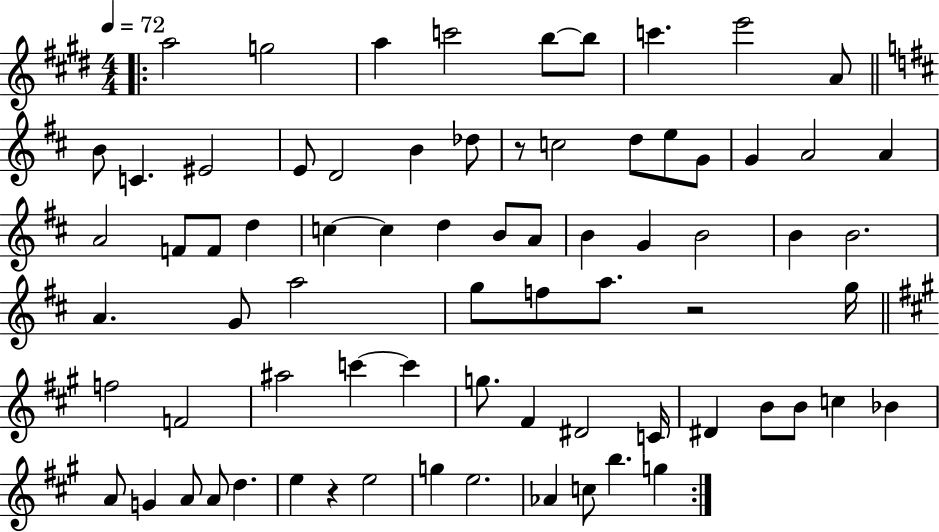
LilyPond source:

{
  \clef treble
  \numericTimeSignature
  \time 4/4
  \key e \major
  \tempo 4 = 72
  \repeat volta 2 { \bar ".|:" a''2 g''2 | a''4 c'''2 b''8~ b''8 | c'''4. e'''2 a'8 | \bar "||" \break \key d \major b'8 c'4. eis'2 | e'8 d'2 b'4 des''8 | r8 c''2 d''8 e''8 g'8 | g'4 a'2 a'4 | \break a'2 f'8 f'8 d''4 | c''4~ c''4 d''4 b'8 a'8 | b'4 g'4 b'2 | b'4 b'2. | \break a'4. g'8 a''2 | g''8 f''8 a''8. r2 g''16 | \bar "||" \break \key a \major f''2 f'2 | ais''2 c'''4~ c'''4 | g''8. fis'4 dis'2 c'16 | dis'4 b'8 b'8 c''4 bes'4 | \break a'8 g'4 a'8 a'8 d''4. | e''4 r4 e''2 | g''4 e''2. | aes'4 c''8 b''4. g''4 | \break }
}